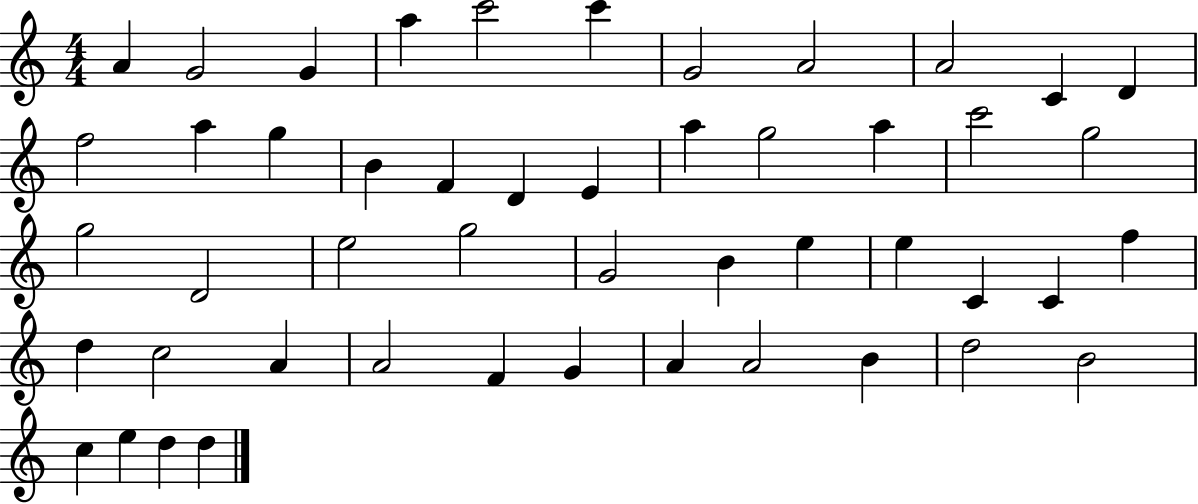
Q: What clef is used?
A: treble